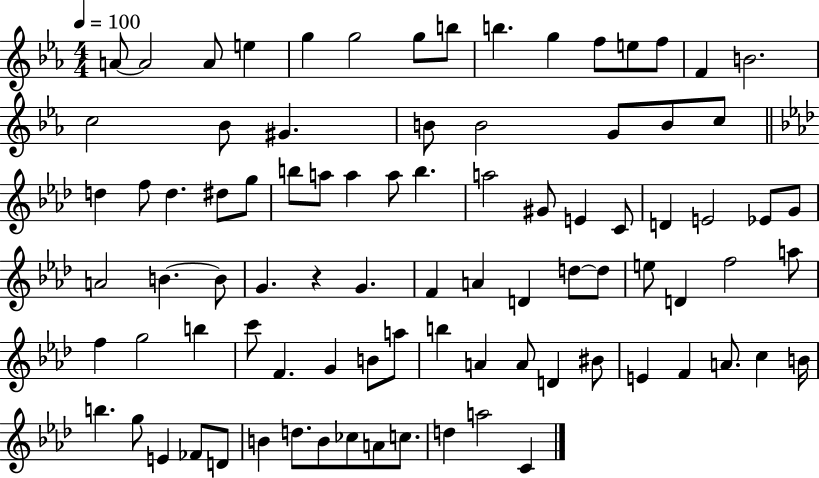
X:1
T:
M:4/4
L:1/8
Q:1/4=100
K:Eb
=A- =A4 =A =e2 | g2 g4 g =b | =b3 g2 f =e f | F2 =B6 |
c4 B ^G3 | =B =B4 G =B c ||
K:Fm
=d2 f =d3 ^d g | =b =a =a2 =a =b3 | =a4 ^G =E2 C | =D2 =E4 _E G |
=A4 =B3- =B | G3 z2 G3 | F2 =A2 =D2 =d- =d | =e =D2 f4 =a |
f2 g4 =b2 | c' F3 G2 =B =a | =b2 =A2 =A =D2 ^B | =E2 F2 =A3/2 c2 =B/2 |
=b3 g =E2 _F =D | =B2 =d3/2 =B _c =A =c3/2 | =d2 =a4 C2 |]